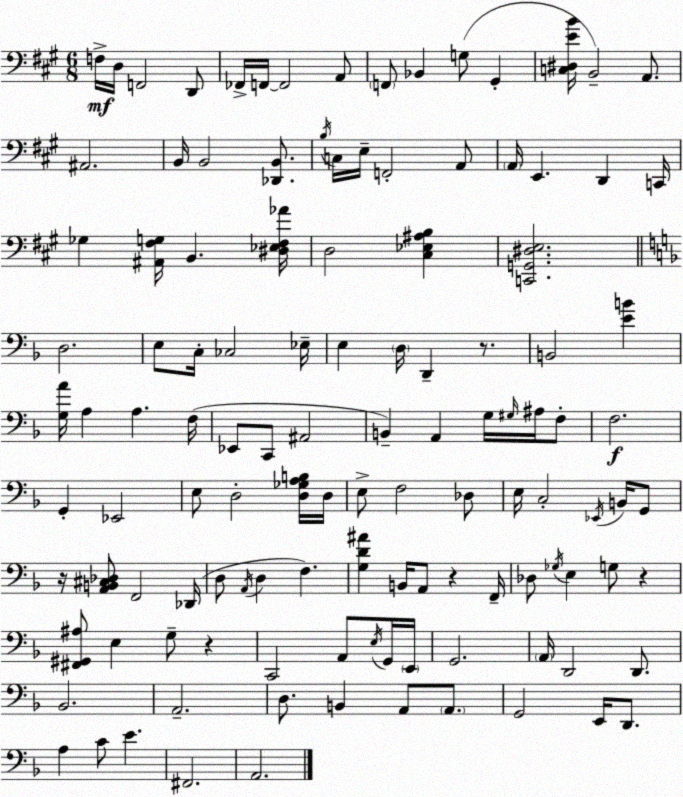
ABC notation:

X:1
T:
M:6/8
L:1/8
K:A clef=bass
!mf!!accent!=F,/2 D,/2 =F,,4 D,, | !accent!_F,,/2 =F,,/2- =F,,4 A,, | =F,, _B,,2 (=G, .^G,,2 | [=C,^D,EB]/2 !tenuto!B,,4) A,,3/2 |
^A,,6 | B,,/2 B,,4 [_D,,B,,]3/2 | {/B,/2} =C,/2 !tenuto!E,/2 .=F,,4 A,, | A,,/2 E,,3 D,,2 =C,,/2 |
_G,2 [^A,,F,=G,]/2 B,,3 [^D,_E,F,_A]/2 | D,4 [C,_E,^A,B,]2 | [=C,,=G,,^D,E,]6 ||
K:F clef=bass
D,6 | E, .C,/2 _C,4 !tenuto!_E,/2 | E,2 D,/2 !tenuto!D,,2 z3/2 | =B,,4 [E=B]2 |
[G,A]/2 A,2 A,3 (F,/2 | _E,, C,, ^A,,4 | !tenuto!=B,,2) A,,2 G,/2 {^G,/2} ^A,/2 .F, | !f!F,6 |
.G,,2 _E,,4 | E, .D,4 [D,_G,A,=B,]/2 D,/2 | !accent!E, F,4 _D, | E,/2 .C,4 {/_E,,/2} =B,,/2 G,, |
z/2 [A,,=B,,^C,_D,] F,,4 (_D,,/2 | D, {/A,,/2} D,2 F,3) | [G,D^A]2 =B,,/2 =A,, z2 !tenuto!F,,/2 | _D, {/_G,/2} E,2 =G, z2 |
[^F,,^G,,^A,] E,2 !tenuto!=G, z2 | C,,4 A,, {/E,/2} G,,/2 E,,/2 | G,,6 | A,,/2 D,,4 D,,3/2 |
B,,6 | !tenuto!A,,6 | D,3/2 =B,,2 A,, A,,3/2 | G,,4 E,,/2 D,,3/2 |
A,2 C E3 | ^F,,6 | A,,6 |]